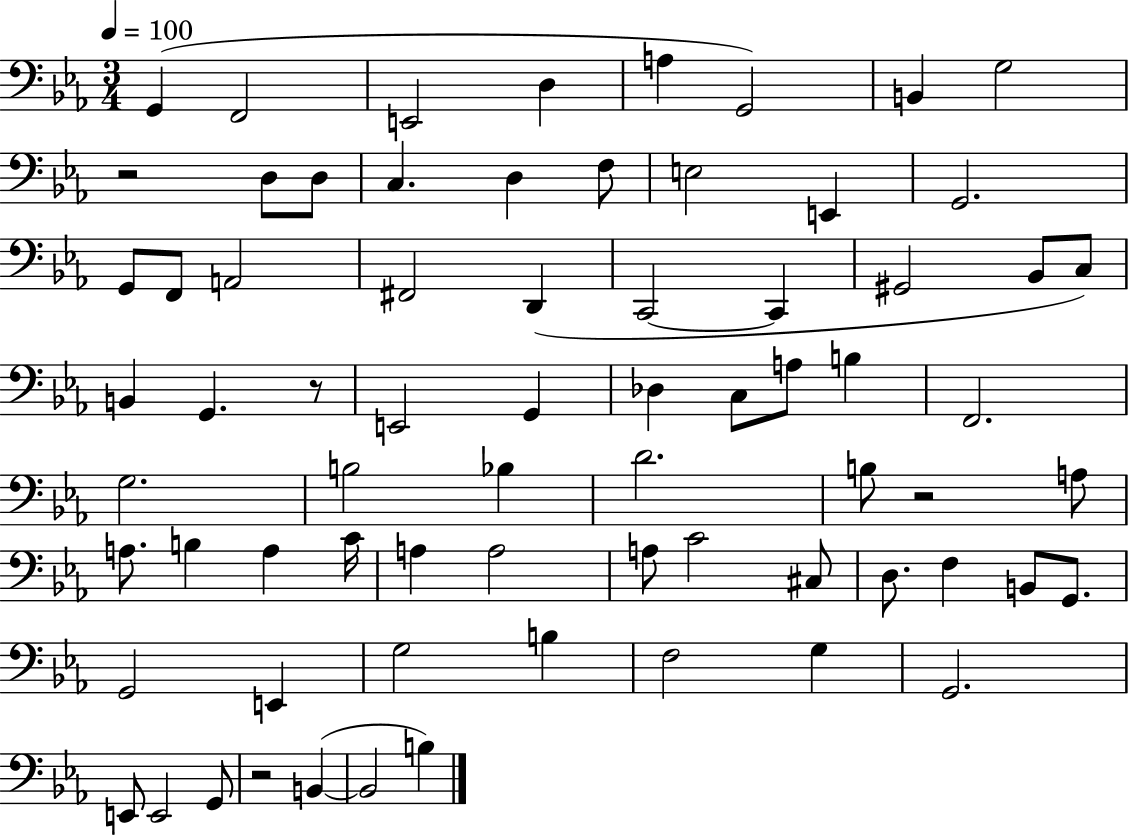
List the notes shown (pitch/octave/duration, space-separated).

G2/q F2/h E2/h D3/q A3/q G2/h B2/q G3/h R/h D3/e D3/e C3/q. D3/q F3/e E3/h E2/q G2/h. G2/e F2/e A2/h F#2/h D2/q C2/h C2/q G#2/h Bb2/e C3/e B2/q G2/q. R/e E2/h G2/q Db3/q C3/e A3/e B3/q F2/h. G3/h. B3/h Bb3/q D4/h. B3/e R/h A3/e A3/e. B3/q A3/q C4/s A3/q A3/h A3/e C4/h C#3/e D3/e. F3/q B2/e G2/e. G2/h E2/q G3/h B3/q F3/h G3/q G2/h. E2/e E2/h G2/e R/h B2/q B2/h B3/q